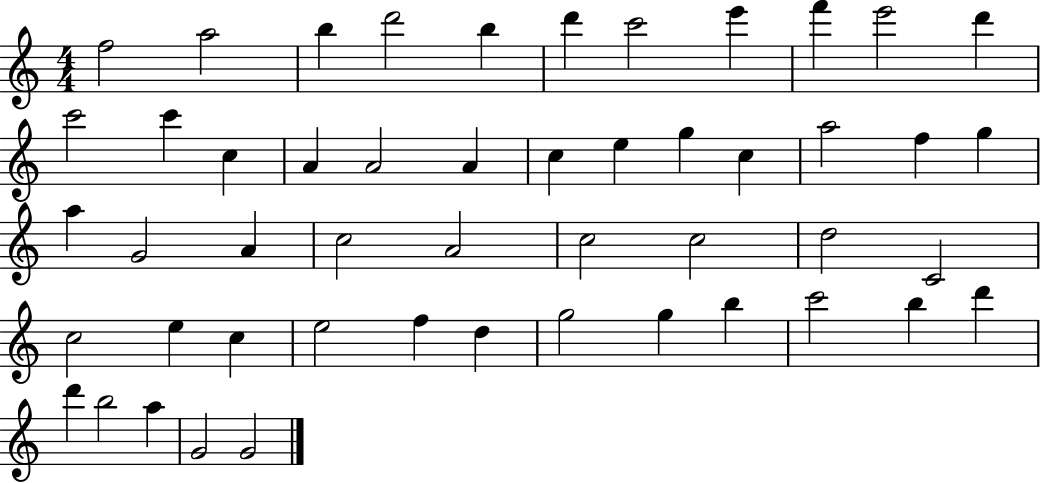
X:1
T:
M:4/4
L:1/8
K:C
f4 a4 | b2 d'4 b2 | d'2 c'4 e'2 | f'2 e'4 d'2 |
c'4 c'2 c2 | A2 A4 A2 | c2 e2 g2 c2 | a4 f2 g2 |
a2 G4 A2 | c4 A4 | c4 c4 | d4 C4 |
c4 e2 c2 | e4 f2 d2 | g4 g2 b2 | c'4 b2 d'2 |
d'2 b4 a2 | G4 G4 |]